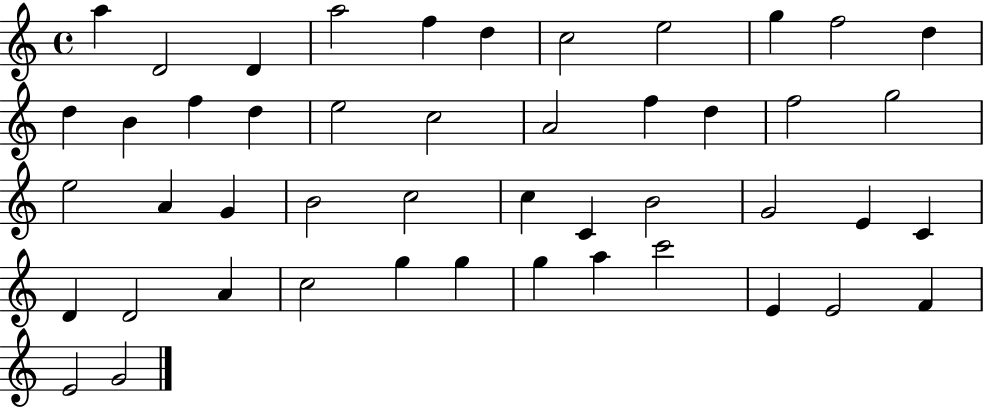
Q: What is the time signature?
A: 4/4